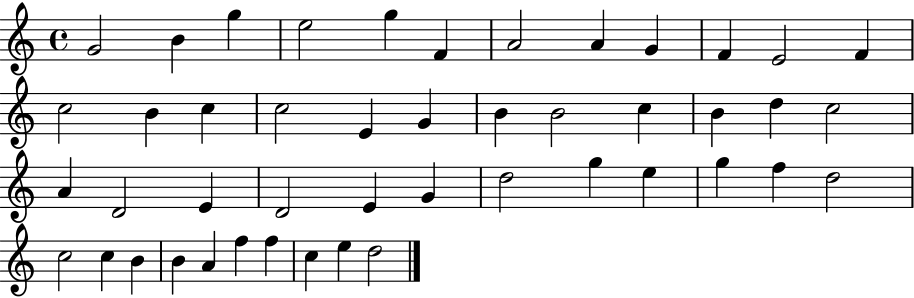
G4/h B4/q G5/q E5/h G5/q F4/q A4/h A4/q G4/q F4/q E4/h F4/q C5/h B4/q C5/q C5/h E4/q G4/q B4/q B4/h C5/q B4/q D5/q C5/h A4/q D4/h E4/q D4/h E4/q G4/q D5/h G5/q E5/q G5/q F5/q D5/h C5/h C5/q B4/q B4/q A4/q F5/q F5/q C5/q E5/q D5/h